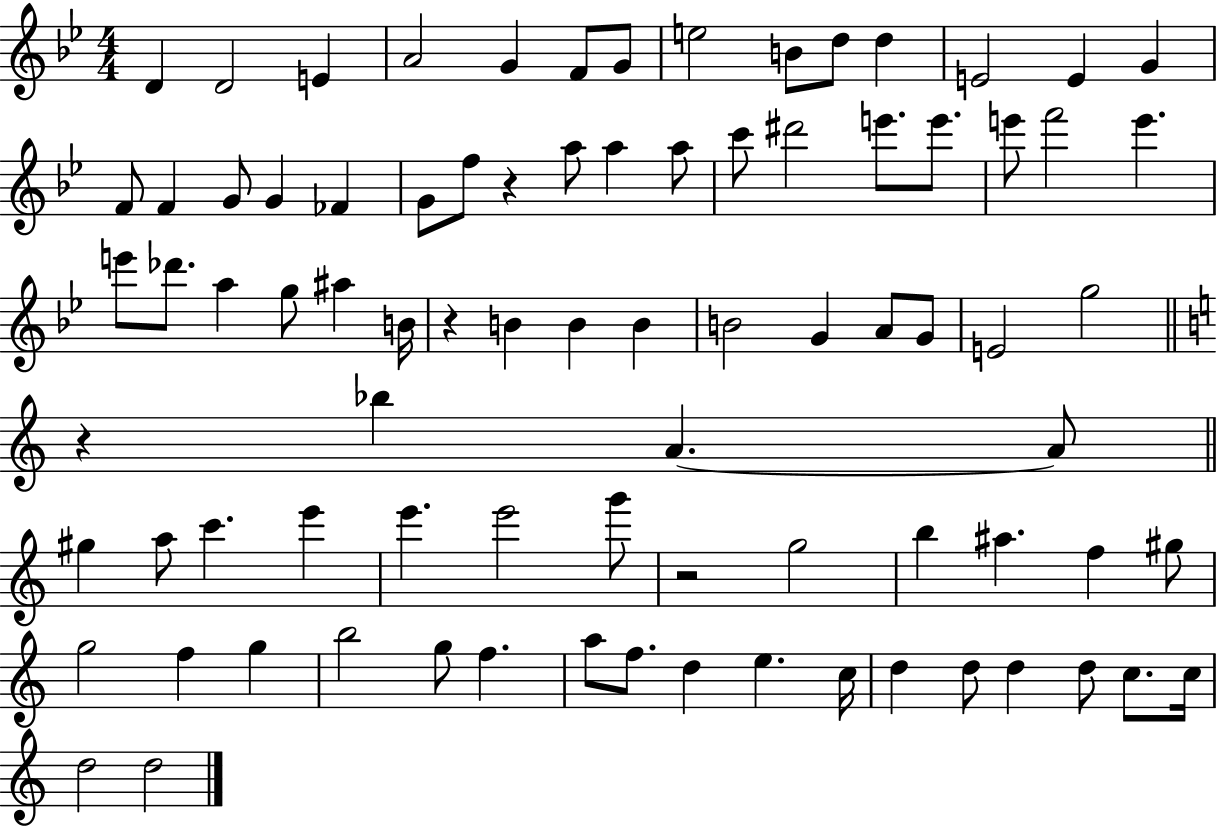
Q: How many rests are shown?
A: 4